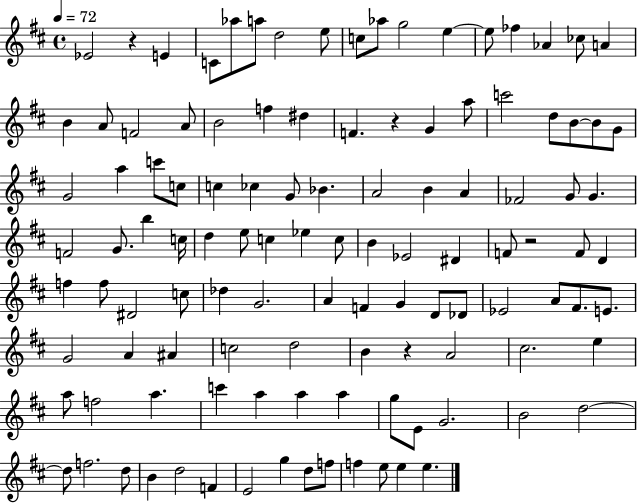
{
  \clef treble
  \time 4/4
  \defaultTimeSignature
  \key d \major
  \tempo 4 = 72
  ees'2 r4 e'4 | c'8 aes''8 a''8 d''2 e''8 | c''8 aes''8 g''2 e''4~ | e''8 fes''4 aes'4 ces''8 a'4 | \break b'4 a'8 f'2 a'8 | b'2 f''4 dis''4 | f'4. r4 g'4 a''8 | c'''2 d''8 b'8~ b'8 g'8 | \break g'2 a''4 c'''8 c''8 | c''4 ces''4 g'8 bes'4. | a'2 b'4 a'4 | fes'2 g'8 g'4. | \break f'2 g'8. b''4 c''16 | d''4 e''8 c''4 ees''4 c''8 | b'4 ees'2 dis'4 | f'8 r2 f'8 d'4 | \break f''4 f''8 dis'2 c''8 | des''4 g'2. | a'4 f'4 g'4 d'8 des'8 | ees'2 a'8 fis'8. e'8. | \break g'2 a'4 ais'4 | c''2 d''2 | b'4 r4 a'2 | cis''2. e''4 | \break a''8 f''2 a''4. | c'''4 a''4 a''4 a''4 | g''8 e'8 g'2. | b'2 d''2~ | \break d''8 f''2. d''8 | b'4 d''2 f'4 | e'2 g''4 d''8 f''8 | f''4 e''8 e''4 e''4. | \break \bar "|."
}